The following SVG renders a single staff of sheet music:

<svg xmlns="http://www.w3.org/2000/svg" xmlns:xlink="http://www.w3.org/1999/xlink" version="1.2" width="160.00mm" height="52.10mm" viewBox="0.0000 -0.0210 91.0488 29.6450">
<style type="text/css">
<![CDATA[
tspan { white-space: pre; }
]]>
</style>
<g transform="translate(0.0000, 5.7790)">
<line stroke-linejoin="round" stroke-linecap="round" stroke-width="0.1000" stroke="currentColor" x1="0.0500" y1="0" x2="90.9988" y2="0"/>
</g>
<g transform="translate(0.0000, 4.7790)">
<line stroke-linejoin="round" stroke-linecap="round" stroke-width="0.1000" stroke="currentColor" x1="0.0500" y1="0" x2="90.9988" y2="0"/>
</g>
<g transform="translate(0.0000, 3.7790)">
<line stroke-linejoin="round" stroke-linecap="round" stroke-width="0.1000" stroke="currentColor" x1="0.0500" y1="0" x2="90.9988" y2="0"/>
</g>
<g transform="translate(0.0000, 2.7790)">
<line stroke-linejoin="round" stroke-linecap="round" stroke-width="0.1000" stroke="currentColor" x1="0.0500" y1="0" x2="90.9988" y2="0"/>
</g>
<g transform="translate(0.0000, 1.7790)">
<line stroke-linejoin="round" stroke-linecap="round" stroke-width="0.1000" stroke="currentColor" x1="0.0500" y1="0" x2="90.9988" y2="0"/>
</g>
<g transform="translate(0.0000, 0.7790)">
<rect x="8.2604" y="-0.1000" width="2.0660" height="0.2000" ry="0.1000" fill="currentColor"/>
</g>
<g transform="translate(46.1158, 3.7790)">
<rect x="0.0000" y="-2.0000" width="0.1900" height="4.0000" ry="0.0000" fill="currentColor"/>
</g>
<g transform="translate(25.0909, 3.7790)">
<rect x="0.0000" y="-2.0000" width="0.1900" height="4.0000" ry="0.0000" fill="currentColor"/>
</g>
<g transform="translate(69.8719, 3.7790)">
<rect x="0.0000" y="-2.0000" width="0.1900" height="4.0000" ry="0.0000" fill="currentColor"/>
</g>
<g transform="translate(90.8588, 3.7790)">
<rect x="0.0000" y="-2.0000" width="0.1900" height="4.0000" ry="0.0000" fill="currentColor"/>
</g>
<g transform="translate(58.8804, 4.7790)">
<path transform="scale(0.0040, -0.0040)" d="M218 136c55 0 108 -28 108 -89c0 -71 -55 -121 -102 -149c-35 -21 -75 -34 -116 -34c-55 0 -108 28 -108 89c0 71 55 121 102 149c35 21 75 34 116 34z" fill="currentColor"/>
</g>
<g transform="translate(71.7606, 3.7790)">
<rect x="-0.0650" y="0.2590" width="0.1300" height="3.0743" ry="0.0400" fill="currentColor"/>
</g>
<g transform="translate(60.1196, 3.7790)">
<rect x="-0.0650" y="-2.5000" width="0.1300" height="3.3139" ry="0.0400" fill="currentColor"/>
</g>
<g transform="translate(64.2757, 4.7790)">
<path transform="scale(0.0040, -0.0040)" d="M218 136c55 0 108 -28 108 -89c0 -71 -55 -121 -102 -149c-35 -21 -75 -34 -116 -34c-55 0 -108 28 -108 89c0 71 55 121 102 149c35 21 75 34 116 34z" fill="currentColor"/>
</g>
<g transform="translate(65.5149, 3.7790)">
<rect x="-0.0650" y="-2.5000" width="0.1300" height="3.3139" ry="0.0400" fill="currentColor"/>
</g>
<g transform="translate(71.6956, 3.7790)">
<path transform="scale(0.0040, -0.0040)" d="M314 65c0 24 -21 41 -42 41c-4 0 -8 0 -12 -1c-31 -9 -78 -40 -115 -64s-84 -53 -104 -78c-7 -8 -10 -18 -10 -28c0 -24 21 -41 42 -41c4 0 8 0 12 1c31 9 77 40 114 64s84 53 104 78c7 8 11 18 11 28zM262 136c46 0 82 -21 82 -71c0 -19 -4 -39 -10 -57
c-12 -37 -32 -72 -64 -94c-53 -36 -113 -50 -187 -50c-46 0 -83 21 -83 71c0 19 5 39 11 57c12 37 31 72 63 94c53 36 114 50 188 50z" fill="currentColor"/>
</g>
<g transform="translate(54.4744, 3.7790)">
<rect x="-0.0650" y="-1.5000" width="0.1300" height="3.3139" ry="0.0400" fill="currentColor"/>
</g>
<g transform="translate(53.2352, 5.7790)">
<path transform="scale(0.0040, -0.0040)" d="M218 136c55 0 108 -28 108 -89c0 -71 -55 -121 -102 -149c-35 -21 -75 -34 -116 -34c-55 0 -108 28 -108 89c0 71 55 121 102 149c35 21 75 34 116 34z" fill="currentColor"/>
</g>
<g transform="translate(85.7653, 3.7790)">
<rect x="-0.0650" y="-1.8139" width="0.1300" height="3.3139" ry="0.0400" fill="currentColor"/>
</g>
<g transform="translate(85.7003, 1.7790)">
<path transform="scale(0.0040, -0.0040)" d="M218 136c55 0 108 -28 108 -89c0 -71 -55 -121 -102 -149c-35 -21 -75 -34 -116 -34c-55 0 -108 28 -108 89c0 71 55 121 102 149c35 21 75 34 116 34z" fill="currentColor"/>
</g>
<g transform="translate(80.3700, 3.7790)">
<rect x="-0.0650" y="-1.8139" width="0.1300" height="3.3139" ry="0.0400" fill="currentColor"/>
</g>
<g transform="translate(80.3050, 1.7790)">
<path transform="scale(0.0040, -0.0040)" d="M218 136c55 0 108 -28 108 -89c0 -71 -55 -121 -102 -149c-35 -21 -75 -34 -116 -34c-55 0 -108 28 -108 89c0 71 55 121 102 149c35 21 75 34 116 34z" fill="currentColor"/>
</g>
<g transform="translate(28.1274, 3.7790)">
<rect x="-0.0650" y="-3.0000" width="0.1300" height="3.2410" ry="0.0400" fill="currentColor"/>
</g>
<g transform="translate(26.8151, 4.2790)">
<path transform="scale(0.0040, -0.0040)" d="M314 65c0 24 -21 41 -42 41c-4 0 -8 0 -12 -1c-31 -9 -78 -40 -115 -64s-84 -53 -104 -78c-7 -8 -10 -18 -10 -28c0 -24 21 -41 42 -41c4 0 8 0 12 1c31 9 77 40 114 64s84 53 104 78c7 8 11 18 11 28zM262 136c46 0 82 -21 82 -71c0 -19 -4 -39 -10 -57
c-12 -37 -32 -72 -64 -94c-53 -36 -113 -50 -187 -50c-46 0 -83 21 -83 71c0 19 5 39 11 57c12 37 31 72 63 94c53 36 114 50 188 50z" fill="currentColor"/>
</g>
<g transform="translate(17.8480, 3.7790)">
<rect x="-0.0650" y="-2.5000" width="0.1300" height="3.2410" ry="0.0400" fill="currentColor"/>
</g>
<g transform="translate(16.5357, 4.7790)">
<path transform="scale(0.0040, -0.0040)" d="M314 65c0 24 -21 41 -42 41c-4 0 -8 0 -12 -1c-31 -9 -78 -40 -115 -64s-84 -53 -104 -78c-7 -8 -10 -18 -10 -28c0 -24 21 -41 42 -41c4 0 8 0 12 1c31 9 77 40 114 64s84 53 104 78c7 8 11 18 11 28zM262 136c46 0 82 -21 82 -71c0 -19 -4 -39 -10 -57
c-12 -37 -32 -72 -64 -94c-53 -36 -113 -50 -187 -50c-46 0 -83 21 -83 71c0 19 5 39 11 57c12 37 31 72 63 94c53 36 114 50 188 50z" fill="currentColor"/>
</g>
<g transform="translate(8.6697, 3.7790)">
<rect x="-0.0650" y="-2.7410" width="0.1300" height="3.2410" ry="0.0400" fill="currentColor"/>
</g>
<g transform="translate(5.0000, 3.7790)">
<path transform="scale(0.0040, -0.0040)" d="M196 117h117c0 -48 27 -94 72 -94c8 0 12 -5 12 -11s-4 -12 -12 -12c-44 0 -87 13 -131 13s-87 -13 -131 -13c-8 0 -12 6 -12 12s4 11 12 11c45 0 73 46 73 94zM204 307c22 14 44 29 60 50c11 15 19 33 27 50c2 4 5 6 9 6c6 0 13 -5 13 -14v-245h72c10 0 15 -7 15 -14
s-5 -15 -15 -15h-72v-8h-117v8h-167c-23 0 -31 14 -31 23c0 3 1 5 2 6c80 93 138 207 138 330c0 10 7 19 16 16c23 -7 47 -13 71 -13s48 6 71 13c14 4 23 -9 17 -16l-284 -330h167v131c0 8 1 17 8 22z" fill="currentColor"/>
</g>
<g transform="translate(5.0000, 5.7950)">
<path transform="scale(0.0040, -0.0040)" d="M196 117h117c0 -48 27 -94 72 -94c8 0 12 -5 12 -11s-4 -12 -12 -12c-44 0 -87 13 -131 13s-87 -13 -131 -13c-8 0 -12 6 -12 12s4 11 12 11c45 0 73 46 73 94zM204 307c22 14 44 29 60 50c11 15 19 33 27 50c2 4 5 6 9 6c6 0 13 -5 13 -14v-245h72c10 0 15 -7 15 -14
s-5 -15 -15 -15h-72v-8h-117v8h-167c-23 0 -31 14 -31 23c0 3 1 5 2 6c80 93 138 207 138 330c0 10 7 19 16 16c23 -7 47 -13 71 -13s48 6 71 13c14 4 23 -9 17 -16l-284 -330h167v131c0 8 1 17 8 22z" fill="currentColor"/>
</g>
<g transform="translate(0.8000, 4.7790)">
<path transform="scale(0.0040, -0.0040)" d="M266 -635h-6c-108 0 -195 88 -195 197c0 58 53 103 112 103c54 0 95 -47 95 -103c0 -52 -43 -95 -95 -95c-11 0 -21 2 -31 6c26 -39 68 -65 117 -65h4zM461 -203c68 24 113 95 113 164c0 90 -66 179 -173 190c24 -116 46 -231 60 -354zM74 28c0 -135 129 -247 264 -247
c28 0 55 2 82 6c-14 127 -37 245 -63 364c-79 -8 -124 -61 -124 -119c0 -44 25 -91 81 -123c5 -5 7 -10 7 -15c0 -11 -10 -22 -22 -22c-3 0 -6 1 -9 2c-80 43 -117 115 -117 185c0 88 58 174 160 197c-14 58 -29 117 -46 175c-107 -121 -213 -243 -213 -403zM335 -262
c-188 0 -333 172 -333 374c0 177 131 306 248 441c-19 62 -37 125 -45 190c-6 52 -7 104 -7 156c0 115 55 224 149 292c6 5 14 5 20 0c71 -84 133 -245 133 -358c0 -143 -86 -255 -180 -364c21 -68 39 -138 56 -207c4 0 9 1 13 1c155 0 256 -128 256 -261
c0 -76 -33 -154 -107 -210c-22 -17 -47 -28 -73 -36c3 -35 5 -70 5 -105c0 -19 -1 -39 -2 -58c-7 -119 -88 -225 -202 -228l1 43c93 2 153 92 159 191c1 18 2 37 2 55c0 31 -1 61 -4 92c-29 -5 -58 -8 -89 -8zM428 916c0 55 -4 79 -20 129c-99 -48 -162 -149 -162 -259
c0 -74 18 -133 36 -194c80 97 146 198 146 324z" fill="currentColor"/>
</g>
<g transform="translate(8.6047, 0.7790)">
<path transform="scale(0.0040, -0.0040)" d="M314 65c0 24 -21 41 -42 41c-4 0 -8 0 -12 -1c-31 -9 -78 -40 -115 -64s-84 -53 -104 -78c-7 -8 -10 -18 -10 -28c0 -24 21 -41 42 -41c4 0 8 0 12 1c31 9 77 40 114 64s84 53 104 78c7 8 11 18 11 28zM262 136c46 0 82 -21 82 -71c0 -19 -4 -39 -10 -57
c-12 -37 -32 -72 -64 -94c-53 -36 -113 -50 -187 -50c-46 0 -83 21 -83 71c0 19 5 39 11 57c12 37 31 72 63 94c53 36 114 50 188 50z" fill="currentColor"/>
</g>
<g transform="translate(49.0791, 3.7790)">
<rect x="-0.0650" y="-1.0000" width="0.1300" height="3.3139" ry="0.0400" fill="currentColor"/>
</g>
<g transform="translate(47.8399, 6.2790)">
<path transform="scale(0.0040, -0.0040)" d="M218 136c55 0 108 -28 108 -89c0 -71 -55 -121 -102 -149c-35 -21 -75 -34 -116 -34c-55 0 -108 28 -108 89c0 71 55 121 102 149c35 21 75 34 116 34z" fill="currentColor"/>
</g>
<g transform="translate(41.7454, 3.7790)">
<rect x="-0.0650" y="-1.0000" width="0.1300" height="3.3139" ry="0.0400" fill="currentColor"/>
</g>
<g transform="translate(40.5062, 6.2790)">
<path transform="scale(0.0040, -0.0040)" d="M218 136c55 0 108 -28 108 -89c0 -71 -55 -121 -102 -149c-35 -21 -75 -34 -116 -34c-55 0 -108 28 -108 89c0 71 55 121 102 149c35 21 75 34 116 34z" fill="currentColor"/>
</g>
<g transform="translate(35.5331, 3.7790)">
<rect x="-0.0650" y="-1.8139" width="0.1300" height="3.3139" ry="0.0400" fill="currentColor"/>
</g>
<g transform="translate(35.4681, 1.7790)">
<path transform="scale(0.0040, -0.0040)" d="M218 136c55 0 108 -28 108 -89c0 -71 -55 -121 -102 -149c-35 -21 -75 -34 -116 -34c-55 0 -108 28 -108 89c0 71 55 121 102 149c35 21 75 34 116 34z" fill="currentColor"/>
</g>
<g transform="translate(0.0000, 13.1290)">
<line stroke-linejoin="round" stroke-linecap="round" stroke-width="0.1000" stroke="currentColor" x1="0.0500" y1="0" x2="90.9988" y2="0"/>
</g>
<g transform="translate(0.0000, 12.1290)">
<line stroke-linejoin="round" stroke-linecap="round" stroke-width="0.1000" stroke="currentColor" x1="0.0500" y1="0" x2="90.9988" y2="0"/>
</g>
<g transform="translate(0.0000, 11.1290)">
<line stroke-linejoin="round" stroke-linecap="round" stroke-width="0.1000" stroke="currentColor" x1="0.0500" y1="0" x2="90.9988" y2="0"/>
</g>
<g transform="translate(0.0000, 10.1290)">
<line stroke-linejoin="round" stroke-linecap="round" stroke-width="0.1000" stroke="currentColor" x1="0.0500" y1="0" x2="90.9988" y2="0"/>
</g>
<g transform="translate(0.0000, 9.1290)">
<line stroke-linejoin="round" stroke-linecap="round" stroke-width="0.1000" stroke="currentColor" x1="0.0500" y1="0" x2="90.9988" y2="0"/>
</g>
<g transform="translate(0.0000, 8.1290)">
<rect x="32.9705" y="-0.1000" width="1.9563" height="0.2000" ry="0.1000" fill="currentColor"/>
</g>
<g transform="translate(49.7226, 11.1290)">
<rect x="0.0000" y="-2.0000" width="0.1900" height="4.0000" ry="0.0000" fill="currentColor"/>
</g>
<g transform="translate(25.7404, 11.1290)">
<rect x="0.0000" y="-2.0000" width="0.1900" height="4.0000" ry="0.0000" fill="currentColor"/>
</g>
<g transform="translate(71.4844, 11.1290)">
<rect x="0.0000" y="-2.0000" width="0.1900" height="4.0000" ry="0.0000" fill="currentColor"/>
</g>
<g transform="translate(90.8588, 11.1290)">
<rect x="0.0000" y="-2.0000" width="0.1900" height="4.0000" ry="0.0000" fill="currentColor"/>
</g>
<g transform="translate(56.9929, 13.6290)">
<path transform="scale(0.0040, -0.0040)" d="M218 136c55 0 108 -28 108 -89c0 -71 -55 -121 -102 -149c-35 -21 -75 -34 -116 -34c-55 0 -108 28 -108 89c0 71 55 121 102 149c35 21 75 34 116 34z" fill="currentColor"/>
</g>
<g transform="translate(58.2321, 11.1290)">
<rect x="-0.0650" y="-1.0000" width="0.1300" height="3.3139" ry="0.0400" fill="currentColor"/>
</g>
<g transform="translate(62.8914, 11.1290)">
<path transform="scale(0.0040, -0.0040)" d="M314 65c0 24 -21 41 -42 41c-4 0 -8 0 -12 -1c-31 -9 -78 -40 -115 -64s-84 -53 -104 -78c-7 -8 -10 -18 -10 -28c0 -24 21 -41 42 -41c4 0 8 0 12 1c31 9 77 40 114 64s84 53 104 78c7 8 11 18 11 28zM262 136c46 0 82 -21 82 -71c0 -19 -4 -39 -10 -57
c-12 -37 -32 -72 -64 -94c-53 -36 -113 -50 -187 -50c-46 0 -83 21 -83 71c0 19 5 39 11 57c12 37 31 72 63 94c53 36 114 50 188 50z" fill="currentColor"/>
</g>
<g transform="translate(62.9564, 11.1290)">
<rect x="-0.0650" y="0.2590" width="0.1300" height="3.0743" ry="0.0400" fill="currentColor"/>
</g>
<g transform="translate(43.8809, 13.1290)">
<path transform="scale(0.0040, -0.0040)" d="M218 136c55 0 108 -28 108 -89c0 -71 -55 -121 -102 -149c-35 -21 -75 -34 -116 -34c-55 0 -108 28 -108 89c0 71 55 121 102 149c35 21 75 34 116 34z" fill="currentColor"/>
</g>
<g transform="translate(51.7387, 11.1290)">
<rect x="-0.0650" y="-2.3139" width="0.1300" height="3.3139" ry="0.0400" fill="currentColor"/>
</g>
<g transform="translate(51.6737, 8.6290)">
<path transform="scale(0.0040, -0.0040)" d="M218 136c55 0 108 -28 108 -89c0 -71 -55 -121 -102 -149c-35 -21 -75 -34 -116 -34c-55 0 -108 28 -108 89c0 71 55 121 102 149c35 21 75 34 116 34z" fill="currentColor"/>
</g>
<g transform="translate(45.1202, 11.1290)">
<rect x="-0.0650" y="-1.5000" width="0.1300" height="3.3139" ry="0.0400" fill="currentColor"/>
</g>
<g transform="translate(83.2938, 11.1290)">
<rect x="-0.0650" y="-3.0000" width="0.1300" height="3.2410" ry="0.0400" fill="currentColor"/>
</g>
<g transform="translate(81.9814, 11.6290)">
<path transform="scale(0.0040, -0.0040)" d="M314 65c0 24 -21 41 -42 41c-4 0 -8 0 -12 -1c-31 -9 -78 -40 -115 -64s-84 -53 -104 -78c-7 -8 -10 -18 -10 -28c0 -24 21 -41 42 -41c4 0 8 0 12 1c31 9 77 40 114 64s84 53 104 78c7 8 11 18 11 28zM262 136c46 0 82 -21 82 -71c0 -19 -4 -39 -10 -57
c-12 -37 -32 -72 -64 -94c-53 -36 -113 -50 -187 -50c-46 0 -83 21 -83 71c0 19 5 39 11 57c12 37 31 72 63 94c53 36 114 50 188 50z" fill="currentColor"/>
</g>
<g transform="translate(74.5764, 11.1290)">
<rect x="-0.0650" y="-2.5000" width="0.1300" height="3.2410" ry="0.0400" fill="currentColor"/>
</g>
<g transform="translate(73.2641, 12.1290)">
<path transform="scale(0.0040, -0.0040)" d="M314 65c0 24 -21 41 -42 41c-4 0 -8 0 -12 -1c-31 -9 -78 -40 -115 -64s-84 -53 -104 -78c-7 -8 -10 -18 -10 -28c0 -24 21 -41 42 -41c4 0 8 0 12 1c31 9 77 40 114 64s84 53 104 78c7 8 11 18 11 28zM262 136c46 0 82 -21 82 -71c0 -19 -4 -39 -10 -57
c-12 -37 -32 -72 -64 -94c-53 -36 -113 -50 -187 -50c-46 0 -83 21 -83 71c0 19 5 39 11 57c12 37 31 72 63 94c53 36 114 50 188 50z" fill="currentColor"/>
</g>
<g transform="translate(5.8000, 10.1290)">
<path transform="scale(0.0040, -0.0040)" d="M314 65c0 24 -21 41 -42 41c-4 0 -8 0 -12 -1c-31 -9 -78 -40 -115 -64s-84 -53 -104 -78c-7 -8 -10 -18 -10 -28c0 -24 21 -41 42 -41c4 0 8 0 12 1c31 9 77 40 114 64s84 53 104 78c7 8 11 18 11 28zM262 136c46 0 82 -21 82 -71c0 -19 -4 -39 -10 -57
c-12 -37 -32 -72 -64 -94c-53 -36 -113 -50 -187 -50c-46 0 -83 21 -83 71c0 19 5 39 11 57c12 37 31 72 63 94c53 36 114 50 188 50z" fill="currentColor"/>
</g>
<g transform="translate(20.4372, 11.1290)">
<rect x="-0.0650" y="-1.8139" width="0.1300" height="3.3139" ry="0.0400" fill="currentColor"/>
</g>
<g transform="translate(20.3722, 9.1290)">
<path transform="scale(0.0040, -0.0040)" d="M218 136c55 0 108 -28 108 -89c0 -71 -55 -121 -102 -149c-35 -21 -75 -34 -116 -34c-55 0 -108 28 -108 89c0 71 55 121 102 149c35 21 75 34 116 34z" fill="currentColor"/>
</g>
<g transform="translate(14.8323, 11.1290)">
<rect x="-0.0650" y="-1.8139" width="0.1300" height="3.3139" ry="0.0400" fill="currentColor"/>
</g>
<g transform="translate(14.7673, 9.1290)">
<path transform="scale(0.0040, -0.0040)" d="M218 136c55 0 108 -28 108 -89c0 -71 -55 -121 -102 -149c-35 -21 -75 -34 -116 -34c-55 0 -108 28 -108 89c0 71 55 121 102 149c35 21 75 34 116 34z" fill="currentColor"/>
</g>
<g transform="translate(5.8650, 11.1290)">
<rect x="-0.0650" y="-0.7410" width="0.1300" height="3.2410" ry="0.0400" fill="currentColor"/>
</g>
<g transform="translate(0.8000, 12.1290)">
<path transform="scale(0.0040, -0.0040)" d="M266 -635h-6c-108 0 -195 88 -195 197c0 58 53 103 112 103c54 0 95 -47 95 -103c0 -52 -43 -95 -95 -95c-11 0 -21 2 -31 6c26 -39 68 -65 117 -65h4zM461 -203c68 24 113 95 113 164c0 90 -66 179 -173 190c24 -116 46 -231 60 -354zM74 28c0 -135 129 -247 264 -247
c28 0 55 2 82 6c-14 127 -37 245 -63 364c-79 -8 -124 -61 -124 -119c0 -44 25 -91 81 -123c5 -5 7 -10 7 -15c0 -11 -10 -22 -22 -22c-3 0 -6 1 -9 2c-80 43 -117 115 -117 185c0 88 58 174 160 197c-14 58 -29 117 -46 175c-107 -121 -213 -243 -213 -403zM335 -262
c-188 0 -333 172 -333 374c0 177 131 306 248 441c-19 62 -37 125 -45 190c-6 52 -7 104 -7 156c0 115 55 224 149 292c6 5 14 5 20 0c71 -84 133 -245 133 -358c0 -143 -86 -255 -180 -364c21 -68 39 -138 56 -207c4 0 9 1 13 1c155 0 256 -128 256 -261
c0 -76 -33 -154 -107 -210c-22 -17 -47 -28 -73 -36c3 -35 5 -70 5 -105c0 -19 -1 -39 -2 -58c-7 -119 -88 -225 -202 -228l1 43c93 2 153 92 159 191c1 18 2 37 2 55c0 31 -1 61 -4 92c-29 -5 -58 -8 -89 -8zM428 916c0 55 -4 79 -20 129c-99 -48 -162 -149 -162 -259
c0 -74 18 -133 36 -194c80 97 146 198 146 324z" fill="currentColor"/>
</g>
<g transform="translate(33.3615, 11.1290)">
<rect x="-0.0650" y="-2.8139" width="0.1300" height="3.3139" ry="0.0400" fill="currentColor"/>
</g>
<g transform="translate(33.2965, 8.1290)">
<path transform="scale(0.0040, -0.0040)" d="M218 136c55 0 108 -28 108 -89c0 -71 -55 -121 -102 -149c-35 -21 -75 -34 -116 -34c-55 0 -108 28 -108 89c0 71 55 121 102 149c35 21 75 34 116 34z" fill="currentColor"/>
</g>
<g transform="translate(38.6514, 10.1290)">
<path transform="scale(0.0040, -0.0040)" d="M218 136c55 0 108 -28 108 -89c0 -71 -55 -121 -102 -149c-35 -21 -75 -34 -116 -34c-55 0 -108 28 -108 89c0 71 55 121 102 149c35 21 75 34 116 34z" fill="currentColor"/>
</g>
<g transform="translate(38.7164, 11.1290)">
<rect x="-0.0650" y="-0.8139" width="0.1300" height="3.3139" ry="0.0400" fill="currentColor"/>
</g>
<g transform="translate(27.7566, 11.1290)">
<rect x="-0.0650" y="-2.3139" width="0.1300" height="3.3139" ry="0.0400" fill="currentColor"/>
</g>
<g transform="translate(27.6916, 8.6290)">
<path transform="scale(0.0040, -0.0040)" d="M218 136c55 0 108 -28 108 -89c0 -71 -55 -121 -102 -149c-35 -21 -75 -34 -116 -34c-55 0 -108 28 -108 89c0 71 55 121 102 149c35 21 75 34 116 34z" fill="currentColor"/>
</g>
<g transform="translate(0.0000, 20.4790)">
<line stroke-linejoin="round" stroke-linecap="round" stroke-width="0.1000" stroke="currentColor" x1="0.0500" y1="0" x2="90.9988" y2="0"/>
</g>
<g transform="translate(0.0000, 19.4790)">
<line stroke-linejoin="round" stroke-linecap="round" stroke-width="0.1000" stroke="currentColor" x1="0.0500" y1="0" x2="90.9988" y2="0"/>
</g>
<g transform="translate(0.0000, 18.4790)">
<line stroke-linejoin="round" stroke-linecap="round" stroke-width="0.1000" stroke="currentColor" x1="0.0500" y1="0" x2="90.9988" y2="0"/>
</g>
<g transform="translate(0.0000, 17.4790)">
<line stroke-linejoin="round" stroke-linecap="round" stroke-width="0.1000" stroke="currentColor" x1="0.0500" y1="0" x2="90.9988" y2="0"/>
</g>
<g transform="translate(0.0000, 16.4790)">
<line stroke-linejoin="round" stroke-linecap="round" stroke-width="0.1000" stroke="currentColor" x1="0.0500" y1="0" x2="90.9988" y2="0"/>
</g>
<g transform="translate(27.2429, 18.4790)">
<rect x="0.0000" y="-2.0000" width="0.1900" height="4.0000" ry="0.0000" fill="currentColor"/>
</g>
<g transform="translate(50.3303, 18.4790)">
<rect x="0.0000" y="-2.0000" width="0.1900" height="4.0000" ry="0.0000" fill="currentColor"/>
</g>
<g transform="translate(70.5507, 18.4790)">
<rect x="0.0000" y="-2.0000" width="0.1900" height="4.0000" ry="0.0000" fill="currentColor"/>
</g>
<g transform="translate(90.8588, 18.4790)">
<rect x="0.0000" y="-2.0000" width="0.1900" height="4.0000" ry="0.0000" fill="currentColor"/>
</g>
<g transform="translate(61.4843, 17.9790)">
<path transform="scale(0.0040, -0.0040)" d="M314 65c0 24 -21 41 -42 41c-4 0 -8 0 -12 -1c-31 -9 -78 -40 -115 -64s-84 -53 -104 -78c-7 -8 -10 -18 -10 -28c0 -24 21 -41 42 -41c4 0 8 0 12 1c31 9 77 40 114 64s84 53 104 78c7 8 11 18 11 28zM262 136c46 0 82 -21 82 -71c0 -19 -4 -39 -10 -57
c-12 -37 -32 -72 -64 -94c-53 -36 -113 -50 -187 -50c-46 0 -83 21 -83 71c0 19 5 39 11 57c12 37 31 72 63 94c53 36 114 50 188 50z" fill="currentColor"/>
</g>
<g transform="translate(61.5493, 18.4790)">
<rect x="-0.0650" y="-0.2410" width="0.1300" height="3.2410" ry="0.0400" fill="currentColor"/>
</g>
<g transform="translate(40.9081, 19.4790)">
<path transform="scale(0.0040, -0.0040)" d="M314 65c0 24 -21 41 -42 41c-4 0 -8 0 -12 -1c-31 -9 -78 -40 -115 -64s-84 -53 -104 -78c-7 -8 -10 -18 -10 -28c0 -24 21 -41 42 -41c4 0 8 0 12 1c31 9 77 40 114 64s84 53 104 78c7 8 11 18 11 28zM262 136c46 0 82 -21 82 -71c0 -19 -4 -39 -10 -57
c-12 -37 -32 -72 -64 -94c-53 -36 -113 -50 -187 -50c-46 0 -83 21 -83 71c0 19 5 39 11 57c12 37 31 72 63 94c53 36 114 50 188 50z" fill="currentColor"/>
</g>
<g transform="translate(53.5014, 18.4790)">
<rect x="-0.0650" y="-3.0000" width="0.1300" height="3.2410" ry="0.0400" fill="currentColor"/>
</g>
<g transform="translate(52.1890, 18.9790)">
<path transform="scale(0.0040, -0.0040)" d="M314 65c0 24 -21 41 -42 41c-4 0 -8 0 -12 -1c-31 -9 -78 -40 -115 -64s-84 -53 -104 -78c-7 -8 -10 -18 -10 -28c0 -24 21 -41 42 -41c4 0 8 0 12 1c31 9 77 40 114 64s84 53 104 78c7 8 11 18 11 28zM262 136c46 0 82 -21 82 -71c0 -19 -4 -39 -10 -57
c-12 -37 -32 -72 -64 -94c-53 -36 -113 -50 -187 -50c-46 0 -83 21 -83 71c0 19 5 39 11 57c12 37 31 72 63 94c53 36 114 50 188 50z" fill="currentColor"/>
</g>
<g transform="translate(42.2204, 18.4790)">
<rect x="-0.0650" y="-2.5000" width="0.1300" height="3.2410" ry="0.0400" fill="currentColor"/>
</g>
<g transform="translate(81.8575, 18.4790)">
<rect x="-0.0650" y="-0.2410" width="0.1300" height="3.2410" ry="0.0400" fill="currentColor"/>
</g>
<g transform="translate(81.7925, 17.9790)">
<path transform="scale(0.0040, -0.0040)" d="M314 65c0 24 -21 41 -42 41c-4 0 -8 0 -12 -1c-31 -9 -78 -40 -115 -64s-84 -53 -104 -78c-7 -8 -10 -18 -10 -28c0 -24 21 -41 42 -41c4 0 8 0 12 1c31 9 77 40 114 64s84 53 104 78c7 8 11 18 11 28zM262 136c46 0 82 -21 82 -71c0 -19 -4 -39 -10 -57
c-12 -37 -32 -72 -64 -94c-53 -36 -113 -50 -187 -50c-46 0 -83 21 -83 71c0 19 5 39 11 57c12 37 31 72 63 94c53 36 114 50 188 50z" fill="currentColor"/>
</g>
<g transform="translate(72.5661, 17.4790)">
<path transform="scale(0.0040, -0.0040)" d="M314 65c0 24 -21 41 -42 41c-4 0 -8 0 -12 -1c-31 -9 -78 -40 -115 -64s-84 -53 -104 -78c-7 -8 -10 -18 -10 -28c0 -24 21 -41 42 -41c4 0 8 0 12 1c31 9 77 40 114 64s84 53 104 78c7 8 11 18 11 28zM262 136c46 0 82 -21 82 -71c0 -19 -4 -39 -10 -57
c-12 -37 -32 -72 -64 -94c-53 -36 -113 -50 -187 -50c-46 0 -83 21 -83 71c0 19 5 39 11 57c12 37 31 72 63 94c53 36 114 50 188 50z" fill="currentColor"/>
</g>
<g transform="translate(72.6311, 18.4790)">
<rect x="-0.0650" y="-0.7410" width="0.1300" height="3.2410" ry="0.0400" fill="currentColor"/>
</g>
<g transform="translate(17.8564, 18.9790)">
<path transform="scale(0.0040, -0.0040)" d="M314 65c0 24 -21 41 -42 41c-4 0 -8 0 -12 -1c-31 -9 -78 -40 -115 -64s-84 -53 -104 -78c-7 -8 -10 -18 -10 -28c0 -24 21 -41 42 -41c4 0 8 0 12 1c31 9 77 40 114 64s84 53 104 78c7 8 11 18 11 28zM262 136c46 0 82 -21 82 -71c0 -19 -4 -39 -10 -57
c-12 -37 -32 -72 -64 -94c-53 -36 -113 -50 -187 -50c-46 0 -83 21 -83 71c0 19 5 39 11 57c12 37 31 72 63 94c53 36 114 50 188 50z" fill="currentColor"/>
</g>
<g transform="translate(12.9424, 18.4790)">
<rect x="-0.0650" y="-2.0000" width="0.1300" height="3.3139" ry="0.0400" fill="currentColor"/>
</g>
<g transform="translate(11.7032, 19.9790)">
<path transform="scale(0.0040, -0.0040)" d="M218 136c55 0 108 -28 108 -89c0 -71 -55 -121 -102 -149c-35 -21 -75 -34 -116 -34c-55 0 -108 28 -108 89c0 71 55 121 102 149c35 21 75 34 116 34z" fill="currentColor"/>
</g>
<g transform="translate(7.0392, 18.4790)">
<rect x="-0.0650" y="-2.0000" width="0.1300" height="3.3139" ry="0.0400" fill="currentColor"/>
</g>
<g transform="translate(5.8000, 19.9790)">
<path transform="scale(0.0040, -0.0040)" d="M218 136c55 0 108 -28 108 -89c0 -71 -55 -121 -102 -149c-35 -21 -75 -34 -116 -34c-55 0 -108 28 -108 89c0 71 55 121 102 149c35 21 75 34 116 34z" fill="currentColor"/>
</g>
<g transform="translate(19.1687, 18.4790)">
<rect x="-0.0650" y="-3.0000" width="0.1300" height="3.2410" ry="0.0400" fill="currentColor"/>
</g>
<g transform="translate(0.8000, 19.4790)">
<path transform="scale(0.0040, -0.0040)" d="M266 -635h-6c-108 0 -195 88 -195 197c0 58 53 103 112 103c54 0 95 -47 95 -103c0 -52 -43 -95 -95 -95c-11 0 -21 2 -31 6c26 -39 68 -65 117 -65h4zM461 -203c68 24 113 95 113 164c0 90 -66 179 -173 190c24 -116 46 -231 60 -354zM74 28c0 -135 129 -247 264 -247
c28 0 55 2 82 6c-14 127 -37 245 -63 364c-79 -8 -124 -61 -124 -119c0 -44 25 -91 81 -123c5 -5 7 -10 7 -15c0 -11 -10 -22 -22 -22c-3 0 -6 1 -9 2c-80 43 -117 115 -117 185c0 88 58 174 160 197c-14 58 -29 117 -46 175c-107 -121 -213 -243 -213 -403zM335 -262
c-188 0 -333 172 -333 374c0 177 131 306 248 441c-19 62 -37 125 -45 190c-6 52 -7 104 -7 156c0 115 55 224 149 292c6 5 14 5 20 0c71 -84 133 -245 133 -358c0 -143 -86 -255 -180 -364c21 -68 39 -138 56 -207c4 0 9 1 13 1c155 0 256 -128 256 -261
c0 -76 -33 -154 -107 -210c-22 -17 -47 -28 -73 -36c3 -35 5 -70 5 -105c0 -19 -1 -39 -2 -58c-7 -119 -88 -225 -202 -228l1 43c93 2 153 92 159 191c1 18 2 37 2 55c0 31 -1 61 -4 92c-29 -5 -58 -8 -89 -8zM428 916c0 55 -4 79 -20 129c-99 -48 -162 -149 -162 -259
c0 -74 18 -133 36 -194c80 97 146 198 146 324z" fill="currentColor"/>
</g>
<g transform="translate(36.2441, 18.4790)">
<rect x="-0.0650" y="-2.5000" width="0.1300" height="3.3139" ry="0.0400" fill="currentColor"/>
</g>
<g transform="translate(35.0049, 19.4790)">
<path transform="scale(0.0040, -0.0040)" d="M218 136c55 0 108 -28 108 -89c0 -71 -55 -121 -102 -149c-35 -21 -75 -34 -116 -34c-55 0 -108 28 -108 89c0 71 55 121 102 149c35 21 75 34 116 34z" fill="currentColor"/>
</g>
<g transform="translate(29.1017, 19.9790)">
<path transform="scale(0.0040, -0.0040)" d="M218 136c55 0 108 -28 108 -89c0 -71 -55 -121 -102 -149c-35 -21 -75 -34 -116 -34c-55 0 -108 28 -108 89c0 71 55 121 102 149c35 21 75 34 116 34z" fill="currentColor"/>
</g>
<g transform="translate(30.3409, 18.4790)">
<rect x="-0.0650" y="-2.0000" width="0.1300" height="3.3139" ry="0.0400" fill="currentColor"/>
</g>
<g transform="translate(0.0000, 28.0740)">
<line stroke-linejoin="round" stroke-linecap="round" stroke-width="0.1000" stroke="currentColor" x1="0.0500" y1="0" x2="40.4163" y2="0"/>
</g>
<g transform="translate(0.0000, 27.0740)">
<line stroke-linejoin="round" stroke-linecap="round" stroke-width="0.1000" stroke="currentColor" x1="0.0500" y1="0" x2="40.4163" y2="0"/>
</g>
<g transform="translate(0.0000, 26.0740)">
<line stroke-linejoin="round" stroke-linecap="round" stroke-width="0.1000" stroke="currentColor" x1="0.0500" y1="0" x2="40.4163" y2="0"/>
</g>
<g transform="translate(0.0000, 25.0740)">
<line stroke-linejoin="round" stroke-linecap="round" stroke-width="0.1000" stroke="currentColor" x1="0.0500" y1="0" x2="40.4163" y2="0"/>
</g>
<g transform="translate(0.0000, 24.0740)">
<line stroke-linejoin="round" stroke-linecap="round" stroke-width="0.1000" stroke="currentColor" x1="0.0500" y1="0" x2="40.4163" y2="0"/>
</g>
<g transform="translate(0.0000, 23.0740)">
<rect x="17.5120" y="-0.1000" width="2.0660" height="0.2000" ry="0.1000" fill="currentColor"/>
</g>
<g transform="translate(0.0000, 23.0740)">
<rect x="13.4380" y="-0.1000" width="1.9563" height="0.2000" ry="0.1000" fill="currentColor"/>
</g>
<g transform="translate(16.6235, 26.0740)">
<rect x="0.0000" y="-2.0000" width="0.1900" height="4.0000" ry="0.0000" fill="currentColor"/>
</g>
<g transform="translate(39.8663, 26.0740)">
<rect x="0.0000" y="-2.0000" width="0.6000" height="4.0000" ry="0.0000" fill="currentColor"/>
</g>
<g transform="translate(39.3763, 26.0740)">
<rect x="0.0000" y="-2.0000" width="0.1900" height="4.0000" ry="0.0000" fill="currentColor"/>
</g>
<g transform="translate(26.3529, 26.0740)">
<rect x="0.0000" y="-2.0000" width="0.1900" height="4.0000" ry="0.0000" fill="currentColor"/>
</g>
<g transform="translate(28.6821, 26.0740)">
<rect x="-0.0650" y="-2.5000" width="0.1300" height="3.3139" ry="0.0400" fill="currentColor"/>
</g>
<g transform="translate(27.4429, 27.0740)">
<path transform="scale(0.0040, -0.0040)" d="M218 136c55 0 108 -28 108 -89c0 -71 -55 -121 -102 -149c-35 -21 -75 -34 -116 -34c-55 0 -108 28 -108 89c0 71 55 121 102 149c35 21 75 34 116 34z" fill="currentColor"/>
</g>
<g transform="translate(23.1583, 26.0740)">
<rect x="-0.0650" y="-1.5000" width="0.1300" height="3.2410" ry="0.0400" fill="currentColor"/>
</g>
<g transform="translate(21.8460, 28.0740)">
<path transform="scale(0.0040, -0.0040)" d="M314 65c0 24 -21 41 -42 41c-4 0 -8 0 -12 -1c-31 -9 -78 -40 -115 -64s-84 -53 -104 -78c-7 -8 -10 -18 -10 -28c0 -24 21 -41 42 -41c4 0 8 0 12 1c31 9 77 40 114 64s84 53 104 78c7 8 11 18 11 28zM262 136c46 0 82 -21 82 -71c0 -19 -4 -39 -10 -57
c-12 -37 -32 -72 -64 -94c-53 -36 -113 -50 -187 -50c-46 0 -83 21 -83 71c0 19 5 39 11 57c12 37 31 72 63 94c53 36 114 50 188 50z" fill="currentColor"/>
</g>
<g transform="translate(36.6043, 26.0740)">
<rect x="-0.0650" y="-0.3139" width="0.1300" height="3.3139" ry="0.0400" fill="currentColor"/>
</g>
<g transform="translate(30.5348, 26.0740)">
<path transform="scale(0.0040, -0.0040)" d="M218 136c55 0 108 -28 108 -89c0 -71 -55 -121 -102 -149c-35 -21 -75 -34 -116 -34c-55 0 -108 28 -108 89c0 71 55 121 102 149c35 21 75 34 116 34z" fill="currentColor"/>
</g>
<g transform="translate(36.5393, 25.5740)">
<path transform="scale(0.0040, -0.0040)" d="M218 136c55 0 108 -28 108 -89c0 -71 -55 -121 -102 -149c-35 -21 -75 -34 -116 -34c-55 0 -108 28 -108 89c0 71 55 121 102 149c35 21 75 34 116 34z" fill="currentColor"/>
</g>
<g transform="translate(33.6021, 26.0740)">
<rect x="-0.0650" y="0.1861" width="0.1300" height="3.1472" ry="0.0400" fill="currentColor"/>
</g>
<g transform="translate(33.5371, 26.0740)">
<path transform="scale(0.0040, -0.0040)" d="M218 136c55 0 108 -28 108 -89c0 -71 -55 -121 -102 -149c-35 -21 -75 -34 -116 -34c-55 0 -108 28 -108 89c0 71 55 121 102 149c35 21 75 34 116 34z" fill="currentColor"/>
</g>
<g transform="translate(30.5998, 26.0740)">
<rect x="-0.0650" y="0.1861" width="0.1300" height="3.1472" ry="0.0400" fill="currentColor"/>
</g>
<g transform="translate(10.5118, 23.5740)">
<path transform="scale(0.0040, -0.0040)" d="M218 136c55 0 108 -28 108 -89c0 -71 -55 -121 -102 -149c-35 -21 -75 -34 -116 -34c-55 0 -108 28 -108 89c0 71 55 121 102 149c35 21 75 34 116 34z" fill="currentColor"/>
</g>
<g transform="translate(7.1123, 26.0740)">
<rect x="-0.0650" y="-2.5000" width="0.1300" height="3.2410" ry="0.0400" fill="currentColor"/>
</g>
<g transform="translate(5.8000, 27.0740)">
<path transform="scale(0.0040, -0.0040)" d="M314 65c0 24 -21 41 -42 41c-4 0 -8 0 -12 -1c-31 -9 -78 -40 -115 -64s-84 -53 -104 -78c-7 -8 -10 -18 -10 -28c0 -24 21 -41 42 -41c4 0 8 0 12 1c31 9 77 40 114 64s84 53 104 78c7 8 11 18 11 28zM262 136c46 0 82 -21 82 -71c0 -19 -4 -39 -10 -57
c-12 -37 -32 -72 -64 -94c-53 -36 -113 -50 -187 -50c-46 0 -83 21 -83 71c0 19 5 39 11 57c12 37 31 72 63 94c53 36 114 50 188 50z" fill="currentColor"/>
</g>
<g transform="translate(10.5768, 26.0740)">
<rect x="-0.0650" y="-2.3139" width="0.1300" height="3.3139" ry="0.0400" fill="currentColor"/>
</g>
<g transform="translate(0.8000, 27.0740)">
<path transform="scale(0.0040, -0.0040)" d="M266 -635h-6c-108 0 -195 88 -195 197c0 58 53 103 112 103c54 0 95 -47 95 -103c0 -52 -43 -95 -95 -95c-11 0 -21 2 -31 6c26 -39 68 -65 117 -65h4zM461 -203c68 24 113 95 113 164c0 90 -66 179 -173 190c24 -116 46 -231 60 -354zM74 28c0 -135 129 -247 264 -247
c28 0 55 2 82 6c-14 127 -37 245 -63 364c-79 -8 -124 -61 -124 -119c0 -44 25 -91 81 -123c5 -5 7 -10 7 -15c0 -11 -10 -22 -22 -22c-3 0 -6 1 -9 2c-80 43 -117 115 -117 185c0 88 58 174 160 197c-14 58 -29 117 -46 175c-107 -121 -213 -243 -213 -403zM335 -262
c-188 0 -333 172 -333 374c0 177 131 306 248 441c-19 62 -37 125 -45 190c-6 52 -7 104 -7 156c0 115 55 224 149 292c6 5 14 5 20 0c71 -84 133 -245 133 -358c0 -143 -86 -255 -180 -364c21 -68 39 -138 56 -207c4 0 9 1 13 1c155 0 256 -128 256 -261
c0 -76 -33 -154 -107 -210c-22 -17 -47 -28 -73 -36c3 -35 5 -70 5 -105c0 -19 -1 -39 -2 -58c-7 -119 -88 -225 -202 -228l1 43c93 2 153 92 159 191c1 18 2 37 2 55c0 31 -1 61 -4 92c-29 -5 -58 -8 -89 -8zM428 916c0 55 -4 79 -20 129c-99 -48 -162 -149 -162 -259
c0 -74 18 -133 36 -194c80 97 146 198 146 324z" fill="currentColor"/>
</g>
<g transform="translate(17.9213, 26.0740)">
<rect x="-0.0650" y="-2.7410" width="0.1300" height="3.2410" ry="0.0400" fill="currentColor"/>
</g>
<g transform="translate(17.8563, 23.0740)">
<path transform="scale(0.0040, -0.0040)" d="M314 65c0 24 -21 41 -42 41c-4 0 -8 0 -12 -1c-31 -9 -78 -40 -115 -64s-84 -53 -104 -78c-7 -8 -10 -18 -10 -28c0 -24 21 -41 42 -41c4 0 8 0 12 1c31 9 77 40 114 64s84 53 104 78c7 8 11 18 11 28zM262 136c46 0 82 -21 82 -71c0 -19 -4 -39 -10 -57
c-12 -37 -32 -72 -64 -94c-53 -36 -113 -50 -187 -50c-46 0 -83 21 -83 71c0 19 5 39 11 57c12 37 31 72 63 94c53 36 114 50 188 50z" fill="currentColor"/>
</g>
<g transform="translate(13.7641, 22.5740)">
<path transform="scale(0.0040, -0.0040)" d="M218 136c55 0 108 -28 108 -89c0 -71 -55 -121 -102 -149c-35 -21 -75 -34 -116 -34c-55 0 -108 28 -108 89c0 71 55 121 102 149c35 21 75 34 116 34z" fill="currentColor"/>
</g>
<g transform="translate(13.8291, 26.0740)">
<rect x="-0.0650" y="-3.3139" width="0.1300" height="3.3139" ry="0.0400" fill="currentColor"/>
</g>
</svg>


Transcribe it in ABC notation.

X:1
T:
M:4/4
L:1/8
K:C
a4 G4 | A4 f2 D2 | D2 E2 G2 G2 | B4 f2 f2 |
d4 f2 f2 | g2 a2 d2 E2 | g2 D2 B4 | G4 A4 |
F2 F2 A4 | F2 G2 G4 | A4 c4 | d4 c4 |
G4 g2 b2 | a4 E4 | G2 B2 B2 c2 |]